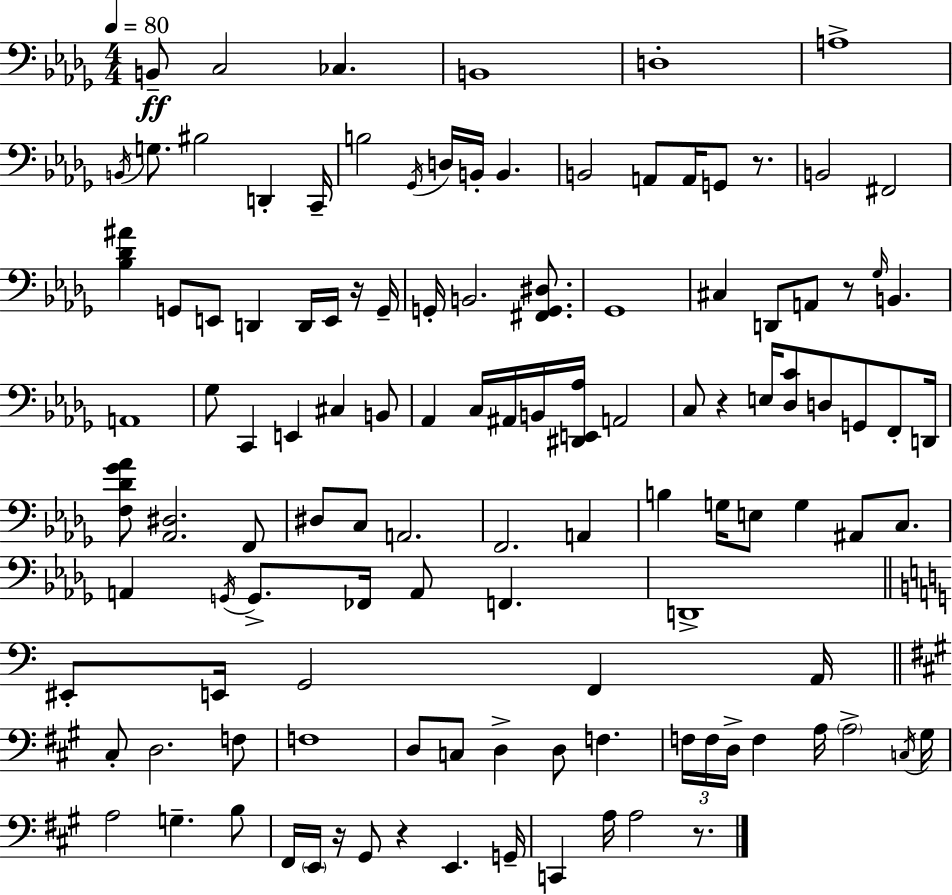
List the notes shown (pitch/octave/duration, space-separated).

B2/e C3/h Cb3/q. B2/w D3/w A3/w {B2/s} G3/e. B#3/h D2/q C2/s B3/h {Gb2/s} D3/s B2/s B2/q. B2/h A2/e A2/s G2/e R/e. B2/h F#2/h [Bb3,Db4,A#4]/q G2/e E2/e D2/q D2/s E2/s R/s G2/s G2/s B2/h. [F#2,G2,D#3]/e. Gb2/w C#3/q D2/e A2/e R/e {Gb3/s} B2/q. A2/w Gb3/e C2/q E2/q C#3/q B2/e Ab2/q C3/s A#2/s B2/s [D#2,E2,Ab3]/s A2/h C3/e R/q E3/s [Db3,C4]/e D3/e G2/e F2/e D2/s [F3,Db4,Gb4,Ab4]/e [Ab2,D#3]/h. F2/e D#3/e C3/e A2/h. F2/h. A2/q B3/q G3/s E3/e G3/q A#2/e C3/e. A2/q {G2/s} G2/e. Fb2/s A2/e F2/q. D2/w E#2/e E2/s G2/h F2/q A2/s C#3/e D3/h. F3/e F3/w D3/e C3/e D3/q D3/e F3/q. 3(F3/s F3/s D3/s) F3/q A3/s A3/h {C3/s} G#3/s A3/h G3/q. B3/e F#2/s E2/s R/s G#2/e R/q E2/q. G2/s C2/q A3/s A3/h R/e.